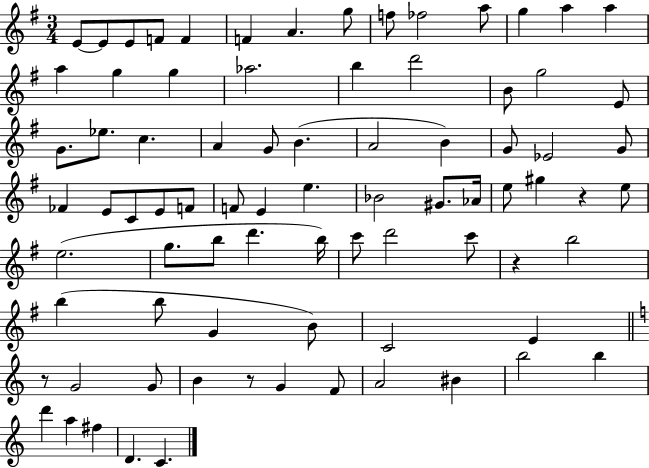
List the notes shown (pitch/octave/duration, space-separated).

E4/e E4/e E4/e F4/e F4/q F4/q A4/q. G5/e F5/e Fb5/h A5/e G5/q A5/q A5/q A5/q G5/q G5/q Ab5/h. B5/q D6/h B4/e G5/h E4/e G4/e. Eb5/e. C5/q. A4/q G4/e B4/q. A4/h B4/q G4/e Eb4/h G4/e Fb4/q E4/e C4/e E4/e F4/e F4/e E4/q E5/q. Bb4/h G#4/e. Ab4/s E5/e G#5/q R/q E5/e E5/h. G5/e. B5/e D6/q. B5/s C6/e D6/h C6/e R/q B5/h B5/q B5/e G4/q B4/e C4/h E4/q R/e G4/h G4/e B4/q R/e G4/q F4/e A4/h B#4/q B5/h B5/q D6/q A5/q F#5/q D4/q. C4/q.